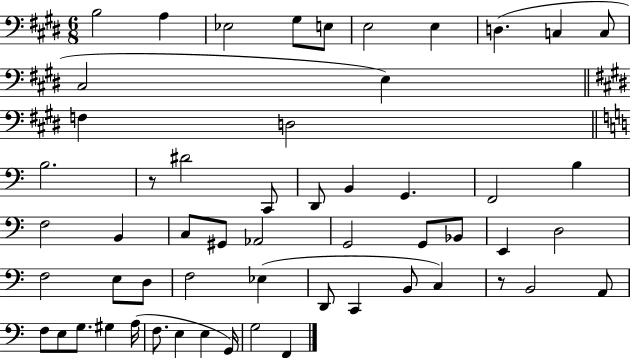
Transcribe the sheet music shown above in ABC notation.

X:1
T:
M:6/8
L:1/8
K:E clef=bass
B,4 A,2 | _E,4 G, =E, | E,4 E,2 | (=D,3 =C,2 =C, |
C,4 E,2) ||
K:E clef=bass
=F,2 =D,4 ||
K:C clef=bass
B,6 | z ^D4 C,, | D,, B,,2 G,,3 | F,,4 B,2 |
F,4 B,,2 | C, ^G,, _A,,4 | G,,4 G,, _B,, | E,,2 D,4 |
F,4 E, D, | F,4 (_E,2 | D,, C,,2 B,, C,2) | z B,,4 A,, |
F, E, G,3/2 ^G,2 (A,/2 | F,3/2 E,2 E,2 G,,/2) | G,4 F,,2 |]